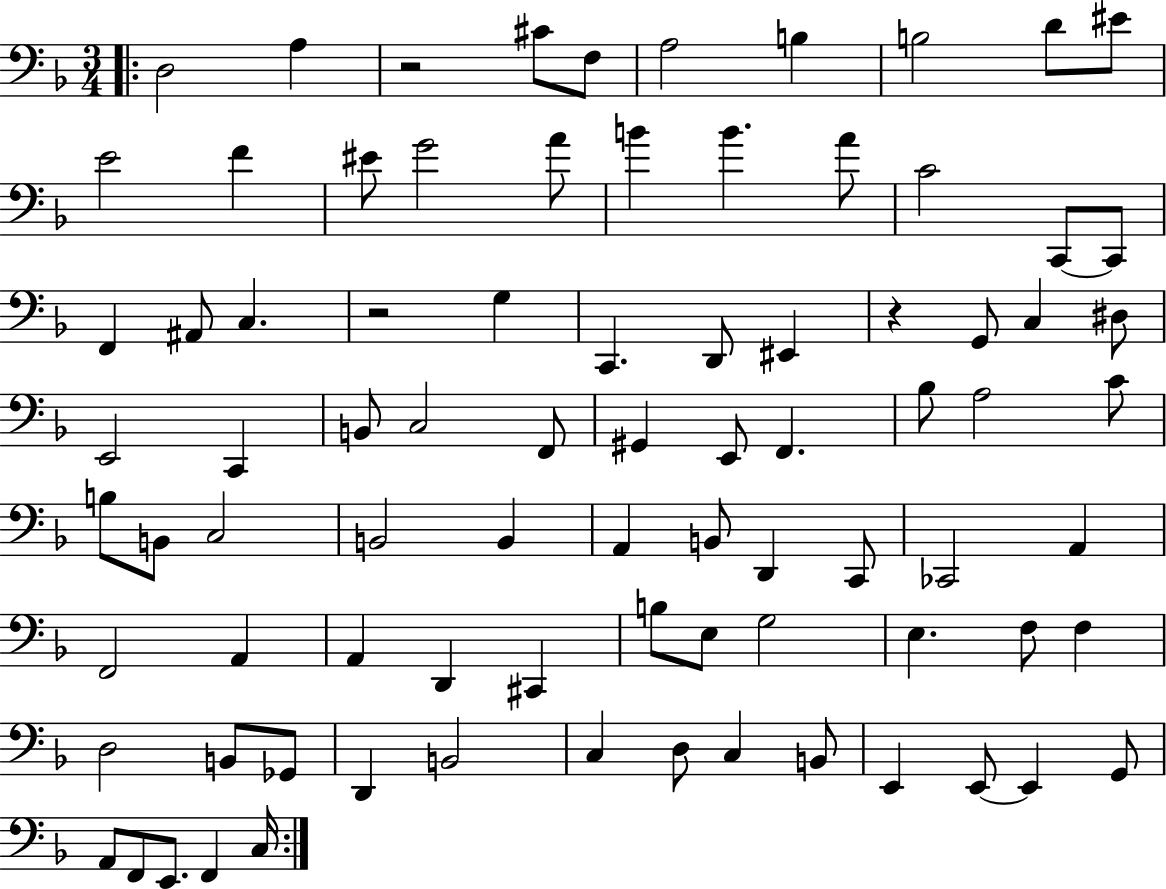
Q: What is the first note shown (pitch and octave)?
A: D3